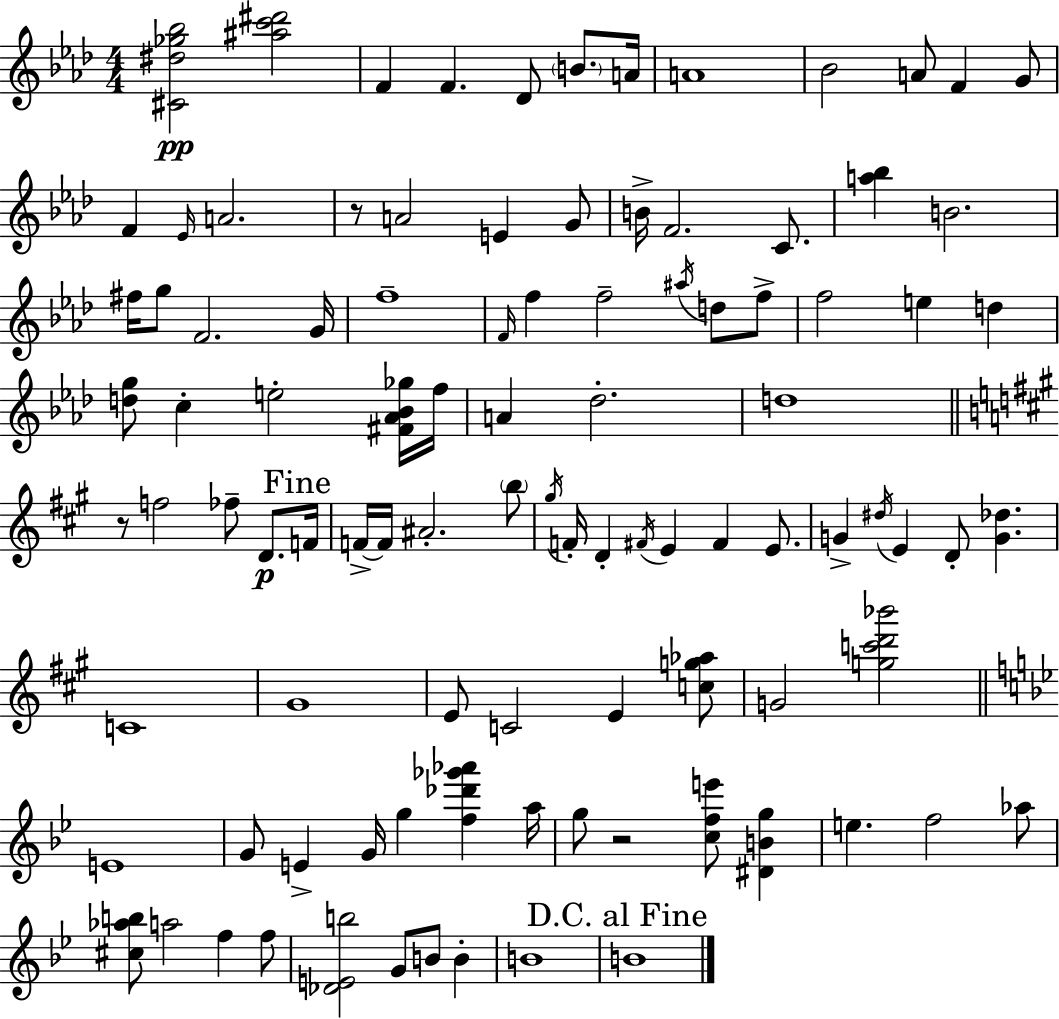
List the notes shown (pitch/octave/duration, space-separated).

[C#4,D#5,Gb5,Bb5]/h [A#5,C6,D#6]/h F4/q F4/q. Db4/e B4/e. A4/s A4/w Bb4/h A4/e F4/q G4/e F4/q {Eb4/s} A4/h. R/e A4/h E4/q G4/e B4/s F4/h. C4/e. [A5,Bb5]/q B4/h. F#5/s G5/e F4/h. G4/s F5/w {F4/s} F5/q F5/h {A#5/s} D5/e F5/e F5/h E5/q D5/q [D5,G5]/e C5/q E5/h [F#4,Ab4,Bb4,Gb5]/s F5/s A4/q Db5/h. D5/w R/e F5/h Fb5/e D4/e. F4/s F4/s F4/s A#4/h. B5/e {G#5/s} F4/s D4/q {F#4/s} E4/q F#4/q E4/e. G4/q {D#5/s} E4/q D4/e [G4,Db5]/q. C4/w G#4/w E4/e C4/h E4/q [C5,G5,Ab5]/e G4/h [G5,C6,D6,Bb6]/h E4/w G4/e E4/q G4/s G5/q [F5,Db6,Gb6,Ab6]/q A5/s G5/e R/h [C5,F5,E6]/e [D#4,B4,G5]/q E5/q. F5/h Ab5/e [C#5,Ab5,B5]/e A5/h F5/q F5/e [Db4,E4,B5]/h G4/e B4/e B4/q B4/w B4/w